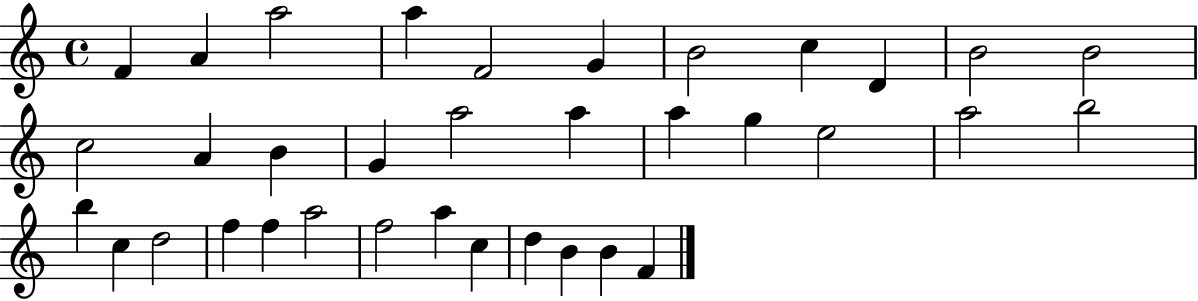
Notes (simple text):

F4/q A4/q A5/h A5/q F4/h G4/q B4/h C5/q D4/q B4/h B4/h C5/h A4/q B4/q G4/q A5/h A5/q A5/q G5/q E5/h A5/h B5/h B5/q C5/q D5/h F5/q F5/q A5/h F5/h A5/q C5/q D5/q B4/q B4/q F4/q